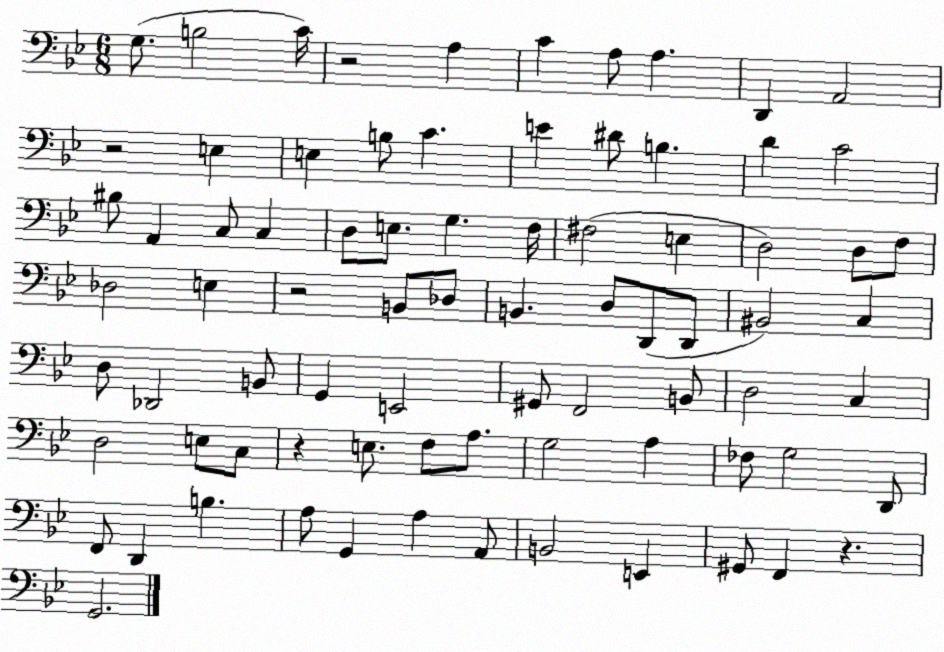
X:1
T:
M:6/8
L:1/8
K:Bb clef=bass
(G,3/2 =B,4 C/2) | z4 A,2 | C2 A, A,3 | D,,2 A,,4 |
z4 =E,2 | =E,2 =B, C3 | =E2 ^D =B,3 | D2 C4 |
^B, A,,2 C, C,2 | D, =E,3/2 G,3 F,/2 | (^F,4 =E,2 | D,4) D, F, |
_D,4 =E,2 | z4 =B,, _D, | =B,,3 D, (D,, D,, | ^B,,4) C,2 |
D, _D,,4 =B,, | G,,2 =E,,4 | ^G,, F,,4 =B,, | D,4 C,2 |
D,4 =E, C, | z2 =E,3/2 F, A,3/2 | G,4 A,2 | _F, G,4 D,, |
F,, D,,2 =B,3 | A, G,,2 A,2 A,, | =B,,4 =E,,2 | ^G,, F,,2 z3 |
G,,6 |]